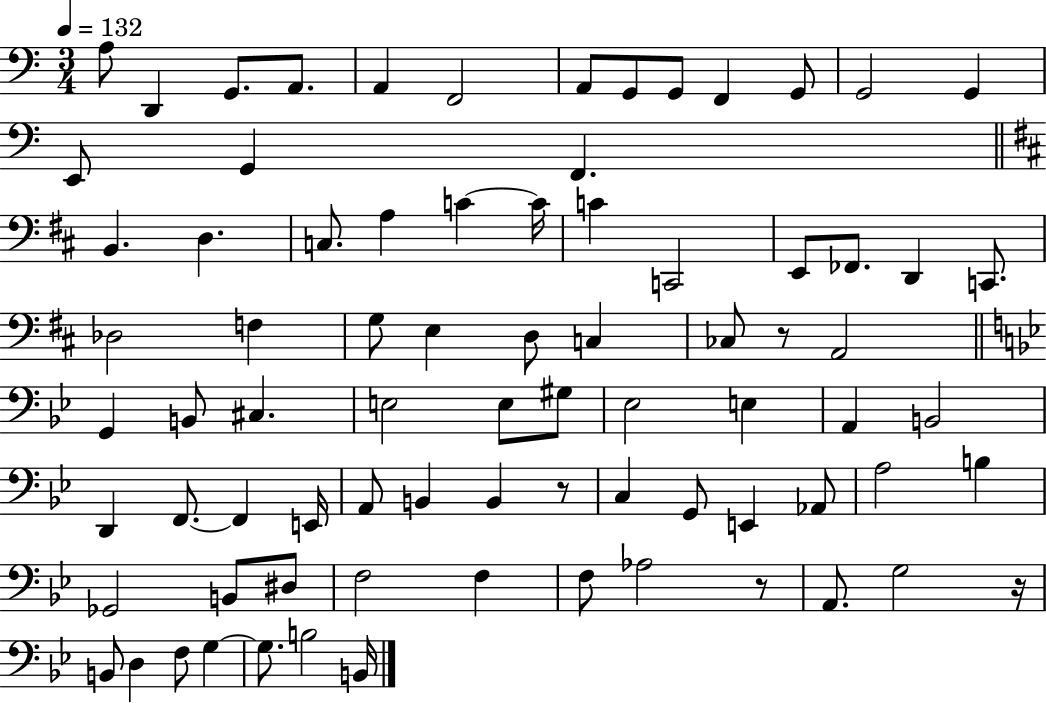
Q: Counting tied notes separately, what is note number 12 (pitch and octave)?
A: G2